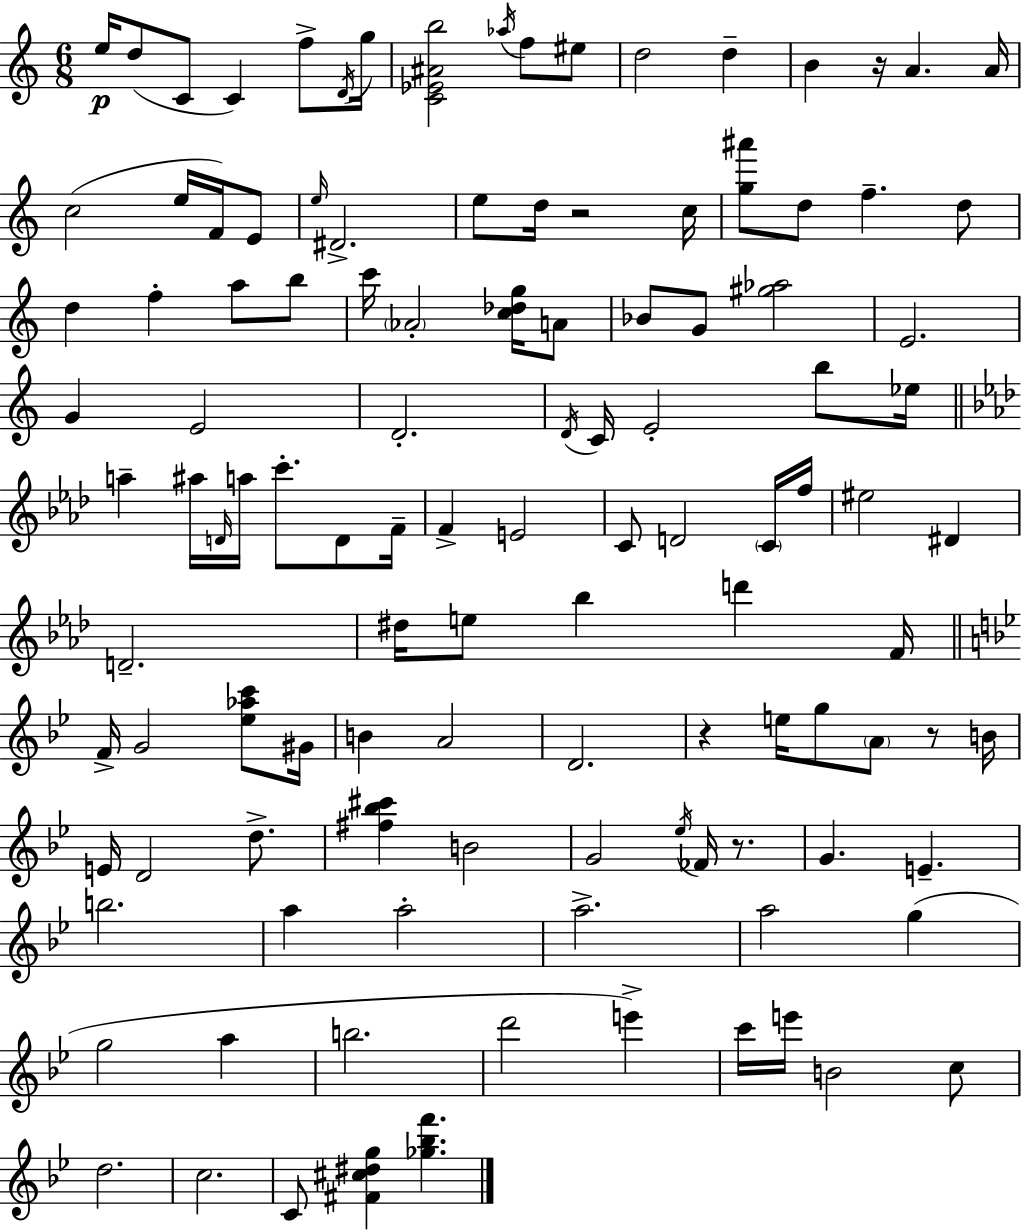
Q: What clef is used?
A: treble